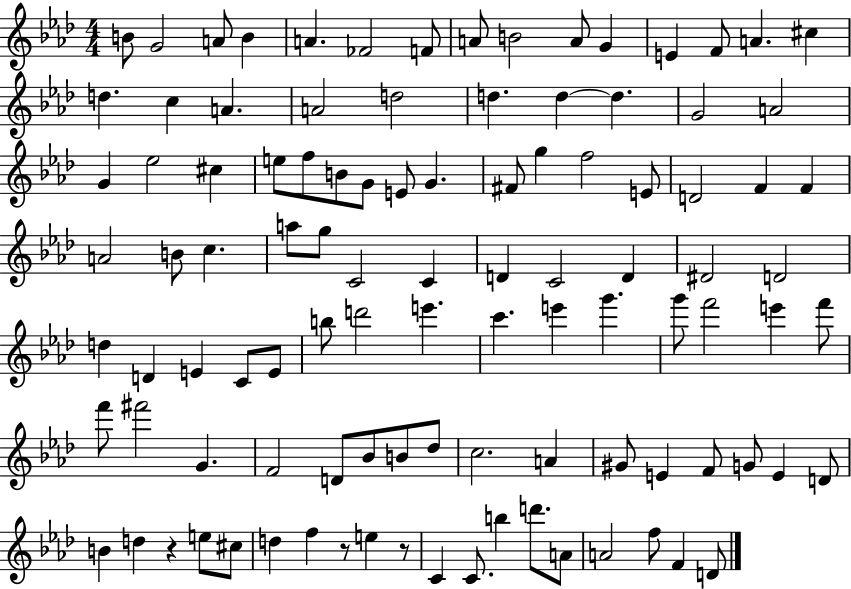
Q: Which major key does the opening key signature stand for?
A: Ab major